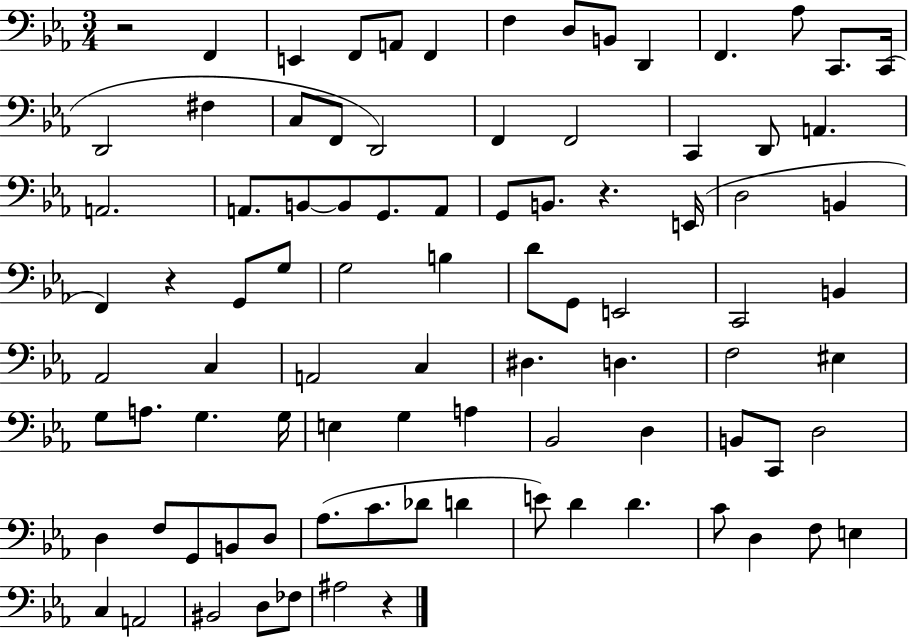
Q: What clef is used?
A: bass